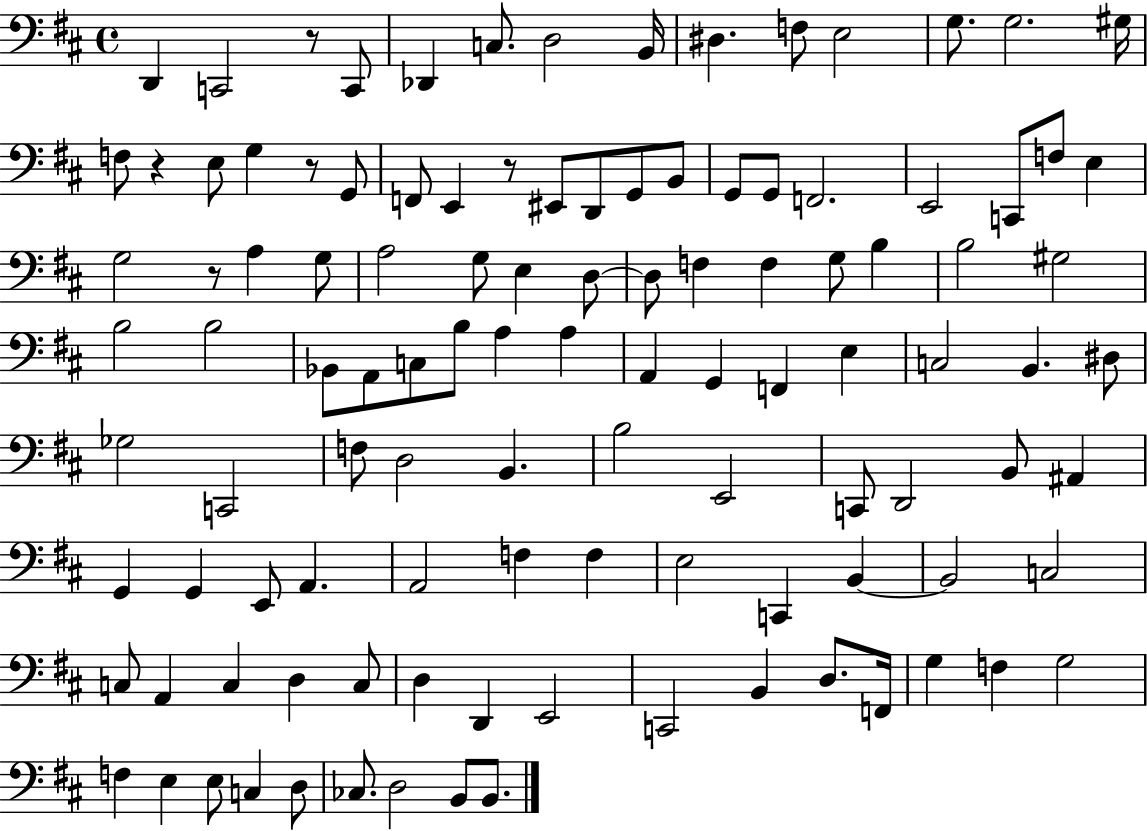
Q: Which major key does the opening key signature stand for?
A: D major